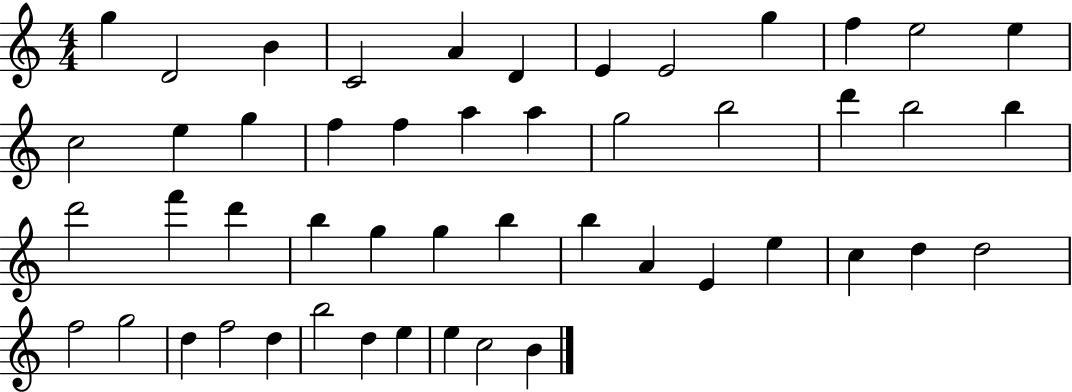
G5/q D4/h B4/q C4/h A4/q D4/q E4/q E4/h G5/q F5/q E5/h E5/q C5/h E5/q G5/q F5/q F5/q A5/q A5/q G5/h B5/h D6/q B5/h B5/q D6/h F6/q D6/q B5/q G5/q G5/q B5/q B5/q A4/q E4/q E5/q C5/q D5/q D5/h F5/h G5/h D5/q F5/h D5/q B5/h D5/q E5/q E5/q C5/h B4/q